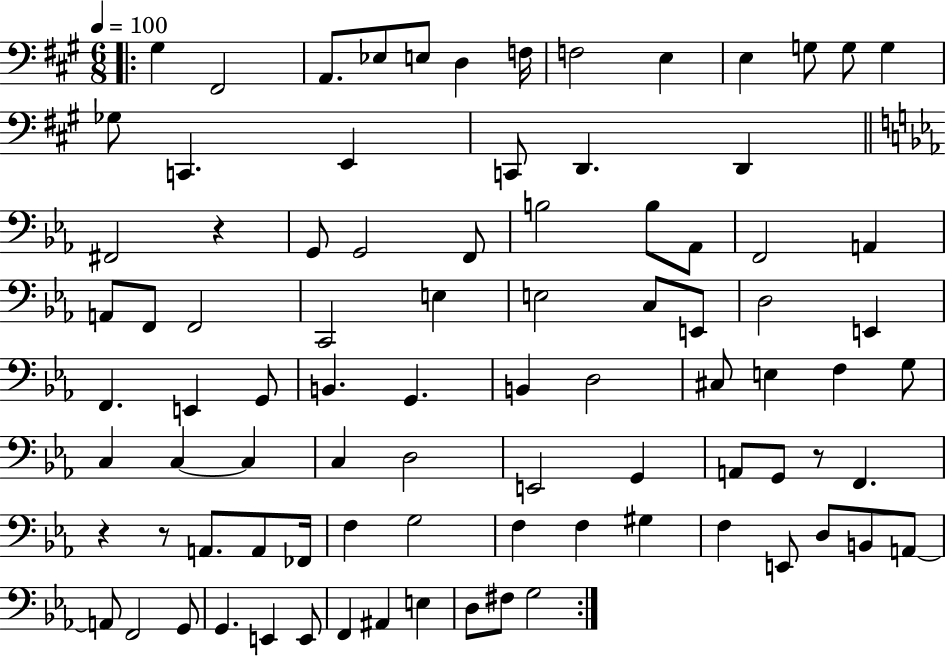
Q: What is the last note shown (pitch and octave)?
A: G3